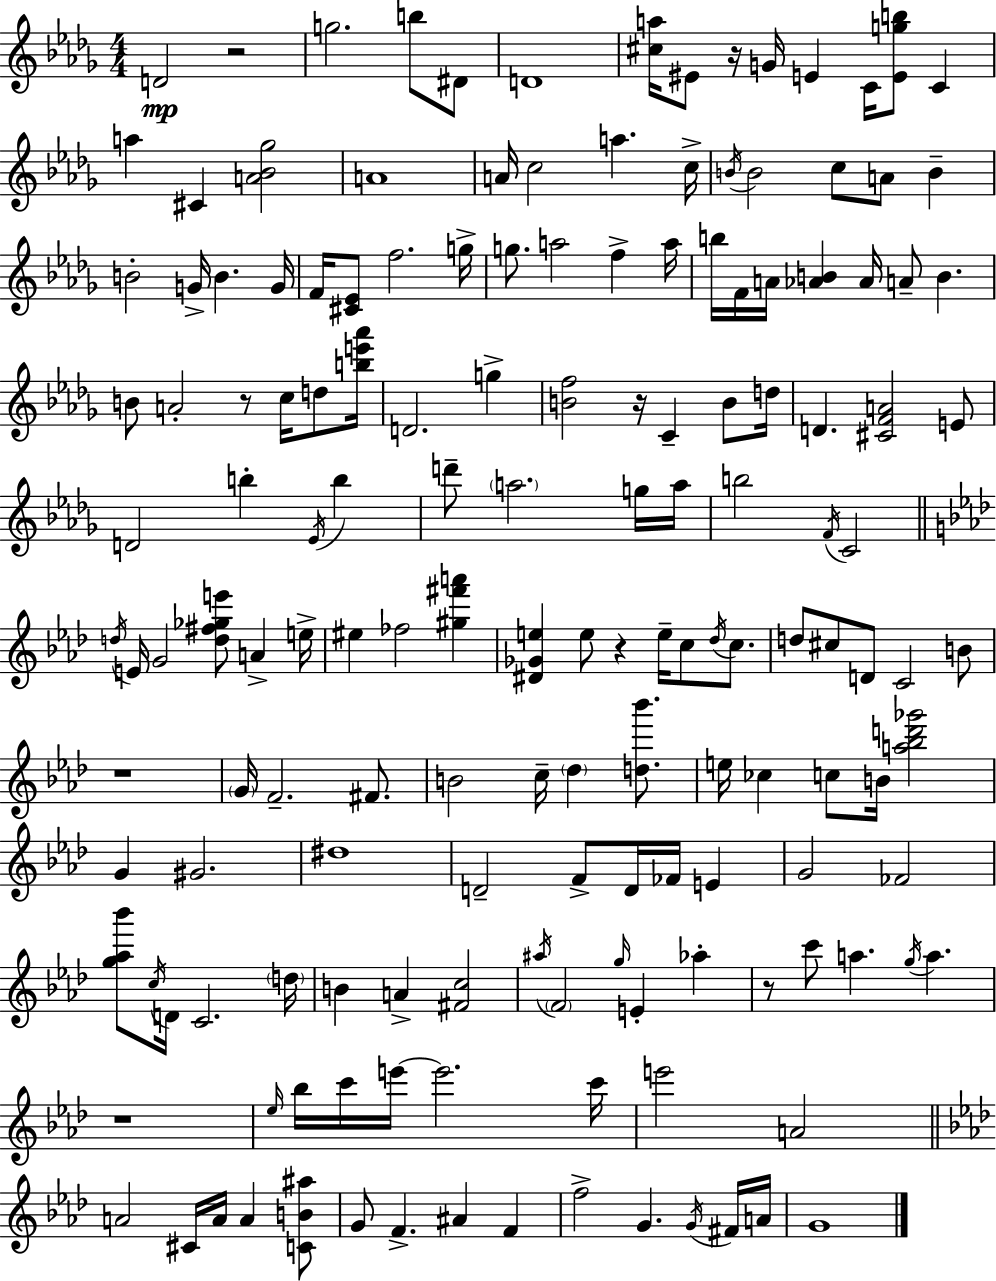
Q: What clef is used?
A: treble